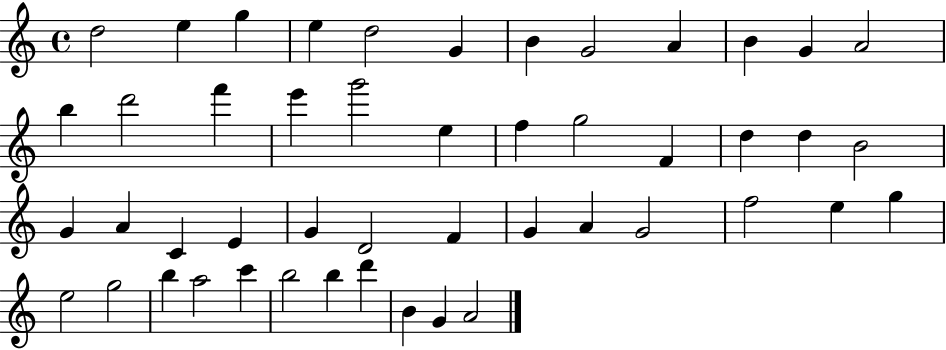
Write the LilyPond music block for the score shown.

{
  \clef treble
  \time 4/4
  \defaultTimeSignature
  \key c \major
  d''2 e''4 g''4 | e''4 d''2 g'4 | b'4 g'2 a'4 | b'4 g'4 a'2 | \break b''4 d'''2 f'''4 | e'''4 g'''2 e''4 | f''4 g''2 f'4 | d''4 d''4 b'2 | \break g'4 a'4 c'4 e'4 | g'4 d'2 f'4 | g'4 a'4 g'2 | f''2 e''4 g''4 | \break e''2 g''2 | b''4 a''2 c'''4 | b''2 b''4 d'''4 | b'4 g'4 a'2 | \break \bar "|."
}